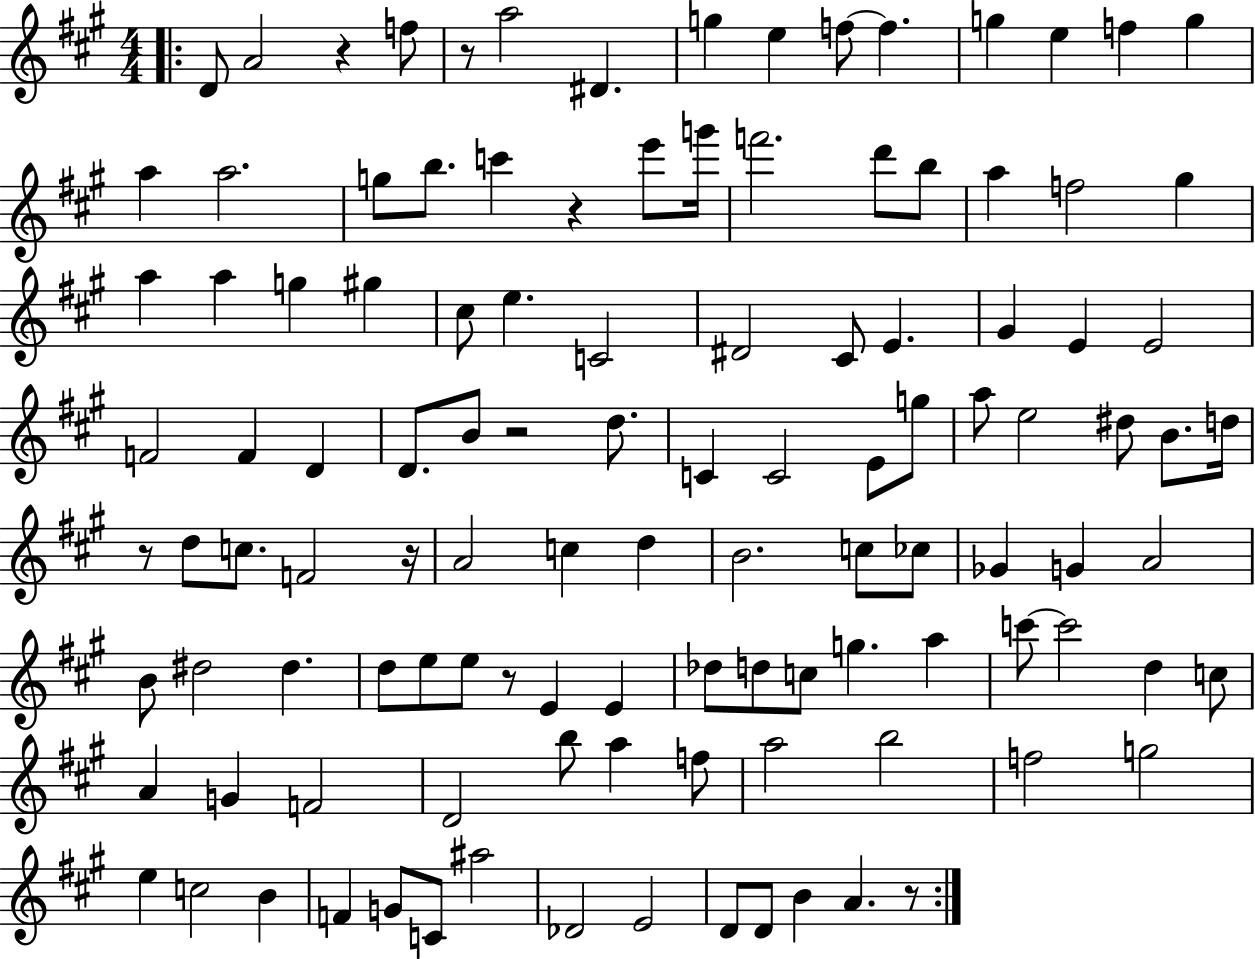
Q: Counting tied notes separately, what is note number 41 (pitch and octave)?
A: F4